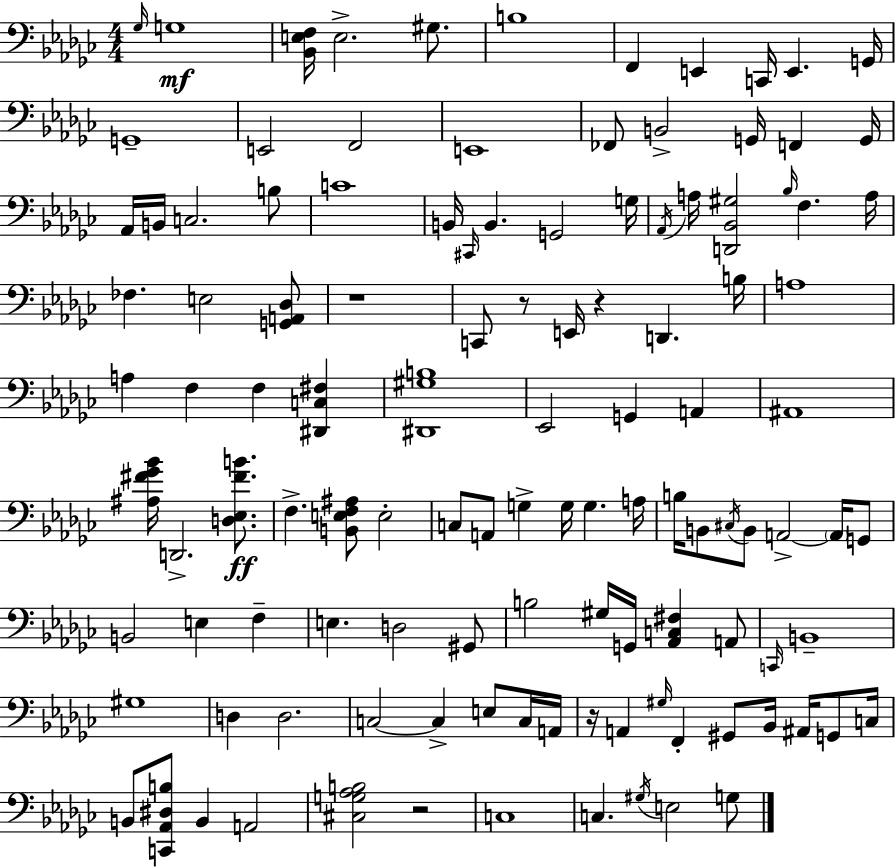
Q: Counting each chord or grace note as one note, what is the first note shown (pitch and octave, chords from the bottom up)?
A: Gb3